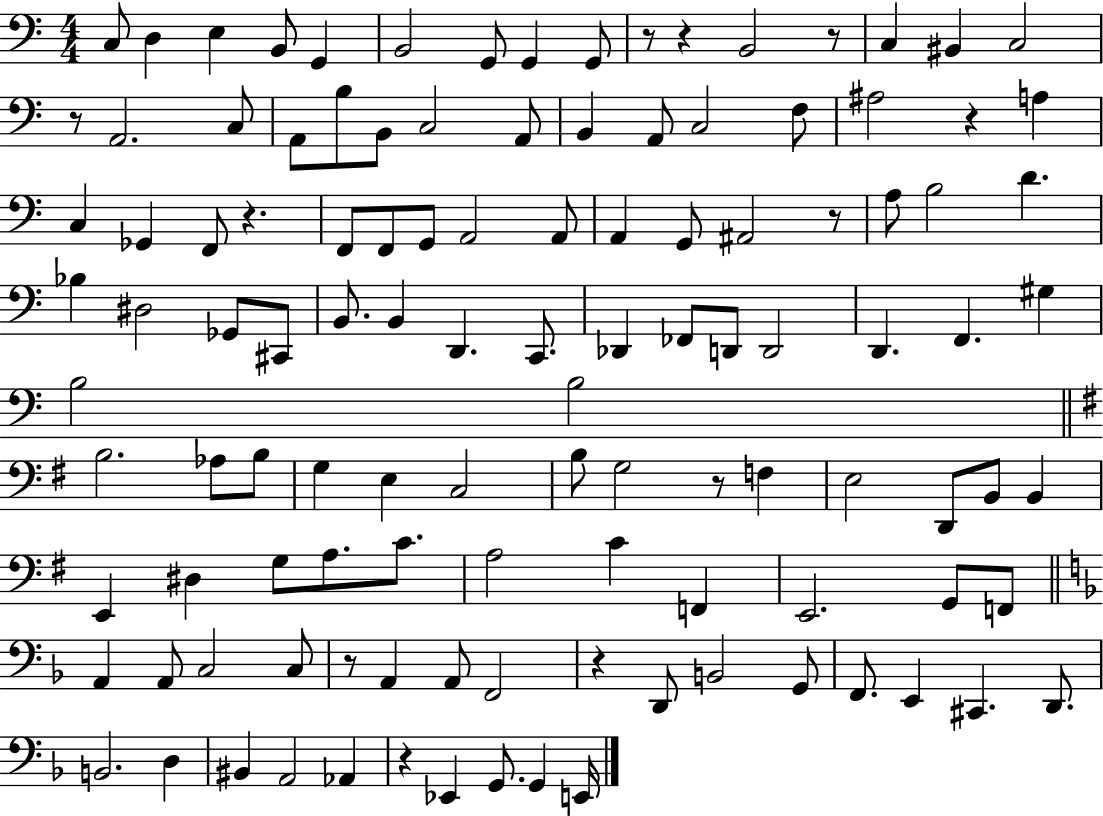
X:1
T:
M:4/4
L:1/8
K:C clef=bass
C, D,2 E,2 B,, G,,2 | B,,4 G,, G,,2 G,, | z z2 B,,4 z | C,2 ^B,,2 C,4 |
z A,,6 C, | A,, B, B,, C,4 A,, | B,,2 A,, C,4 F, | ^A,4 z2 =A,2 |
C,2 _G,,2 F,, z3 | F,, F,, G,, A,,4 A,, | A,,2 G,, ^A,,4 z | A, B,4 D3 |
_B,2 ^D,4 _G,, ^C,, | B,,3/2 B,,2 D,,3 C,,3/2 | _D,,2 _F,, =D,, =D,,4 | D,,3 F,,3 ^G,2 |
B,4 B,4 ||
K:G clef=bass
B,6 _A, B, | G,2 E,2 C,4 | B, G,4 z =F,2 | E,4 D,, B,, B,,2 |
E,,2 ^D,2 G, A,3/2 C3/2 | A,4 C2 =F,,2 | E,,6 G,, =F,, ||
K:F clef=bass
A,,2 A,, C,4 C, | z A,,2 A,, F,,4 | z2 D,, =B,,4 G,, | F,,3/2 E,,2 ^C,,3 D,,3/2 |
=B,,6 D,2 | ^B,,2 A,,4 _A,,2 | z2 _E,,2 G,,3/2 G,,2 =E,,/2 |]